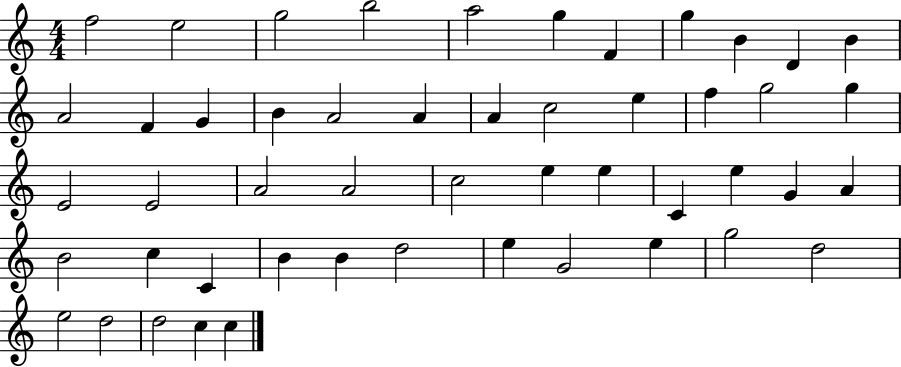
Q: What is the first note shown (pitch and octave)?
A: F5